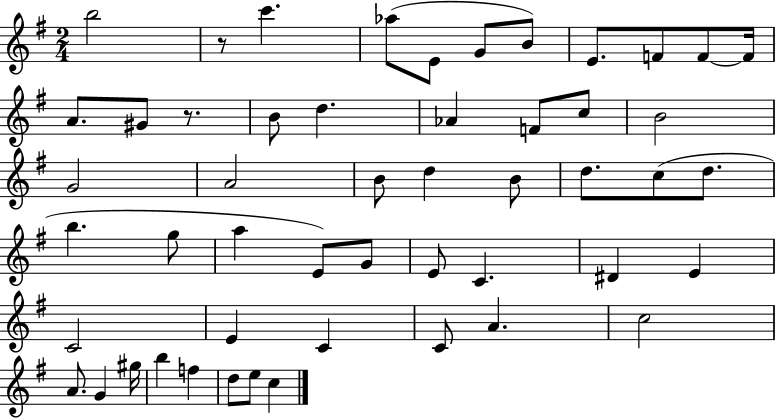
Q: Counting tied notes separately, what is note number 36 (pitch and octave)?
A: C4